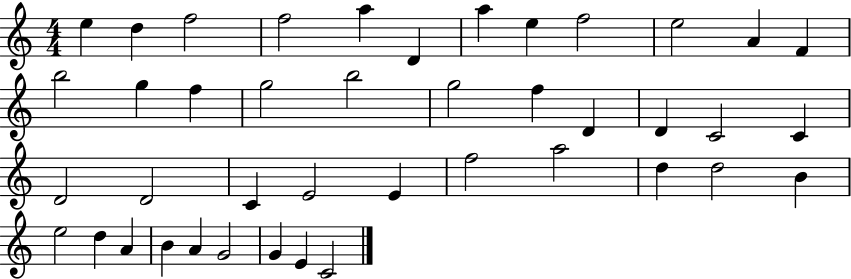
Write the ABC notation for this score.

X:1
T:
M:4/4
L:1/8
K:C
e2 d2 f4 | f4 a2 D2 | a2 e2 f4 | e4 A2 F2 |
b4 g2 f2 | g4 b4 | g4 f2 D2 | D2 C4 C2 |
D4 D4 | C2 E4 E2 | f4 a4 | d2 d4 B2 |
e4 d2 A2 | B2 A2 G4 | G2 E2 C4 |]